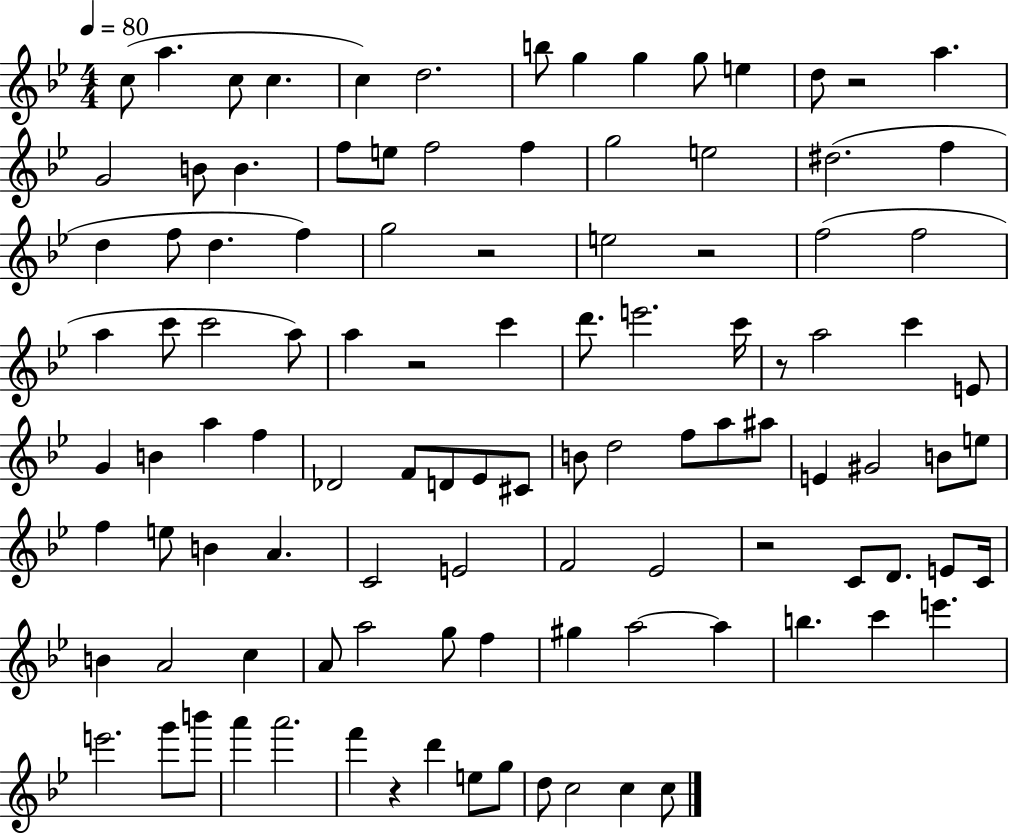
{
  \clef treble
  \numericTimeSignature
  \time 4/4
  \key bes \major
  \tempo 4 = 80
  c''8( a''4. c''8 c''4. | c''4) d''2. | b''8 g''4 g''4 g''8 e''4 | d''8 r2 a''4. | \break g'2 b'8 b'4. | f''8 e''8 f''2 f''4 | g''2 e''2 | dis''2.( f''4 | \break d''4 f''8 d''4. f''4) | g''2 r2 | e''2 r2 | f''2( f''2 | \break a''4 c'''8 c'''2 a''8) | a''4 r2 c'''4 | d'''8. e'''2. c'''16 | r8 a''2 c'''4 e'8 | \break g'4 b'4 a''4 f''4 | des'2 f'8 d'8 ees'8 cis'8 | b'8 d''2 f''8 a''8 ais''8 | e'4 gis'2 b'8 e''8 | \break f''4 e''8 b'4 a'4. | c'2 e'2 | f'2 ees'2 | r2 c'8 d'8. e'8 c'16 | \break b'4 a'2 c''4 | a'8 a''2 g''8 f''4 | gis''4 a''2~ a''4 | b''4. c'''4 e'''4. | \break e'''2. g'''8 b'''8 | a'''4 a'''2. | f'''4 r4 d'''4 e''8 g''8 | d''8 c''2 c''4 c''8 | \break \bar "|."
}